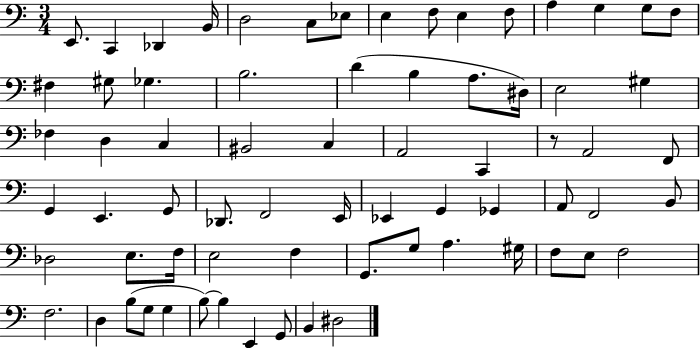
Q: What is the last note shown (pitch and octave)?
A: D#3